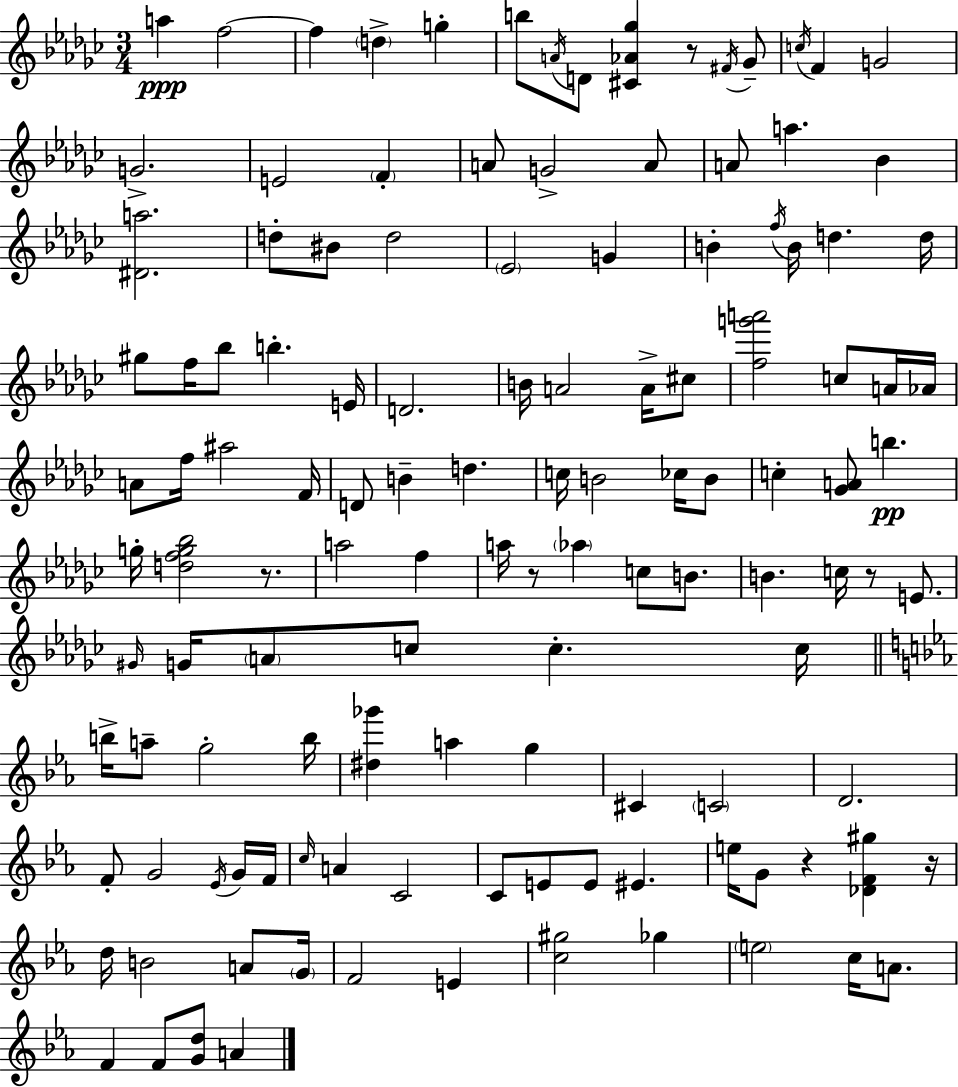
X:1
T:
M:3/4
L:1/8
K:Ebm
!ppp!=a2 f4- | f2 !accent!=d2 .=g2 | =b {/=A/2} =D [^C_Ag]2 z {/^F/2} !tenuto!G | {/=c/2} F2 =G4 |
!accent!=G6 | =E4 .F2 | =A !accent!=G4 =A | =A =a3 B2 |
[^D=a]6 | .=d ^B =d4 | E4 =G2 | .=B2 {/f/2} =B/2 =d3 =d/2 |
^g f/2 b .=b3 =E/2 | =D6 | =B/2 =A4 !accent!=A/2 ^c | [f=g'=a']4 =c =A/2 _A/2 |
=A f/2 ^a4 F/2 | =D !tenuto!=B2 =d3 | =c/2 =B4 _c/2 =B | .=c2 [G=A] !pp!=b3 |
.=g/2 [=df=gb]4 z3/2 | =a4 f2 | =a/2 z _a2 =c =B3/2 | =B3 =c/2 z =E3/2 |
{^G/2} =G/2 =A =c .=c3 =c/2 ||
K:Eb
!accent!=b/2 !tenuto!=a .g4 =b/2 | [^d_g']2 =a2 =g2 | ^C2 =C4 | D6 |
.F G4 {/E/2} G/2 F/2 | {c/2} =A2 C4 | C =E =E ^E3 | =e/2 G z2 [_DF^g]2 z/2 |
d/2 =B4 =A G/2 | F4 =E2 | [c^g]4 _g2 | =e4 c/2 =A3/2 |
F2 F [Gd] =A2 |]